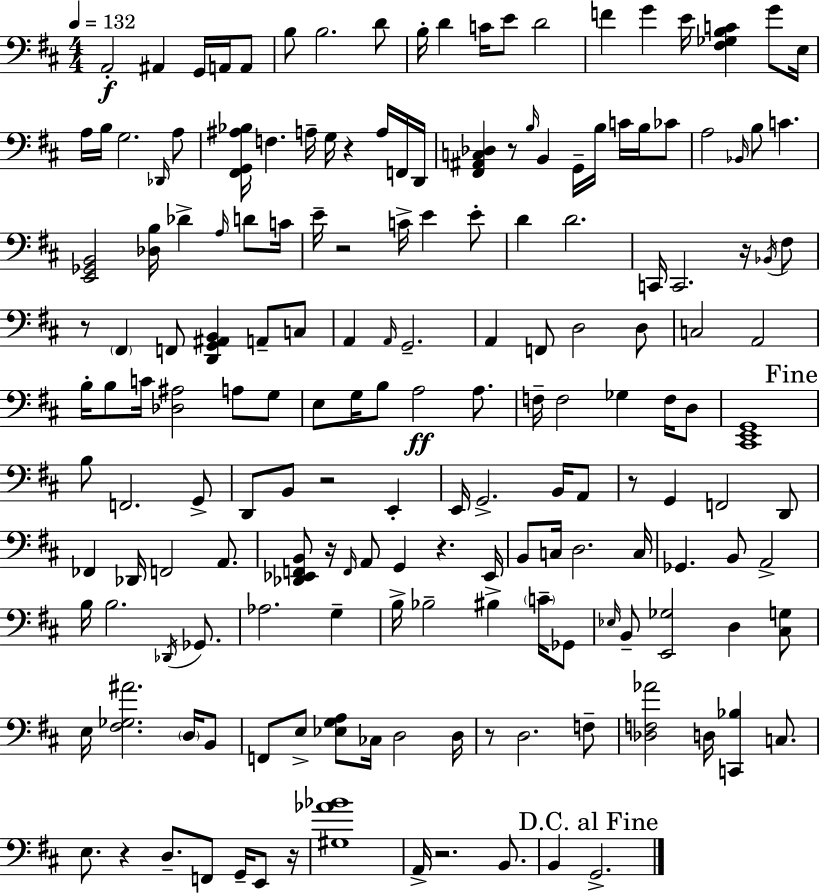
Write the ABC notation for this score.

X:1
T:
M:4/4
L:1/8
Q:1/4=132
K:D clef=bass
!f!.A,,4 ^A,,2 G,,/2 =A,,/2 =A,, | B, B,6 D | .B,/2 D2 =C/2 E D4 | =F2 G2 E/2 [^F,_G,B,=C]2 =G E,/2 |
A,/2 B,/2 G,6 {_D,,/2} A, | [F,,G,,^A,_B,]/2 =F,3 !tenuto!=A,/2 G,/2 z2 =A,/2 =F,,/2 D,,/2 | [F,,^A,,=C,_D,]2 z {B,/2} B,,2 !tenuto!G,,/2 B,/2 =C/2 B,/2 _C | A,4 {_B,,/2} =B, =C3 |
[E,,_G,,B,,]4 [_D,B,]/2 !accent!_D2 {A,/2} =D =C/2 | !tenuto!E/2 z4 !accent!=C/2 E2 .E | D2 D6 | =C,,/2 =C,,6 z/2 {/_B,,/2} F, |
z F,,2 =F,, [D,,G,,^A,,B,,]2 !tenuto!=A,, =C, | A,,2 {A,,/2} !tenuto!G,,6 | A,,2 =F,, D,4 D, | =C,4 A,,4 |
.B,/2 B, =C/2 [_D,^A,]4 =A, G, | E, G,/2 B, !ff!A,4 A,3/2 | !tenuto!=F,/2 =F,4 _G,2 =F,/2 D, | [C,,E,,G,,]8 "^Fine"|
B, =F,,6 !accent!G,, | D,, B,, z4 .E,,2 | E,,/2 !accent!G,,6 B,,/2 A,, | z G,,2 =F,,4 D,, |
_F,,2 _D,,/2 =F,,4 A,,3/2 | [_D,,_E,,=F,,B,,] z/2 {=F,,/2} A,, G,,2 z3 _E,,/2 | B,, =C,/2 D,6 =C,/2 | _G,,3 B,, !accent!A,,4 |
B,/2 B,6 {/_D,,/2} _G,,3/2 | _A,6 !tenuto!G,2 | !accent!B,/2 !tenuto!_B,4 !accent!^B,2 !tenuto!=C/2 _G,, | {_E,/2} !tenuto!B,, [=E,,_G,]4 D,2 [C,=G,] |
E,/2 [F,_G,^A]6 D,/2 B,, | =F,, !accent!E, [_E,G,A,] _C,/2 D,4 D,/2 | z D,6 !tenuto!=F, | [_D,=F,_A]4 =D,/2 [=C,,_B,]2 =C,3/2 |
E,3/2 z2 !tenuto!D,3/2 =F,, !tenuto!G,,/2 E,, z/2 | [^G,_A_B]8 | !accent!A,,/2 z6 B,,3/2 | B,,2 !accent!G,,6 "^D.C. al Fine"|]